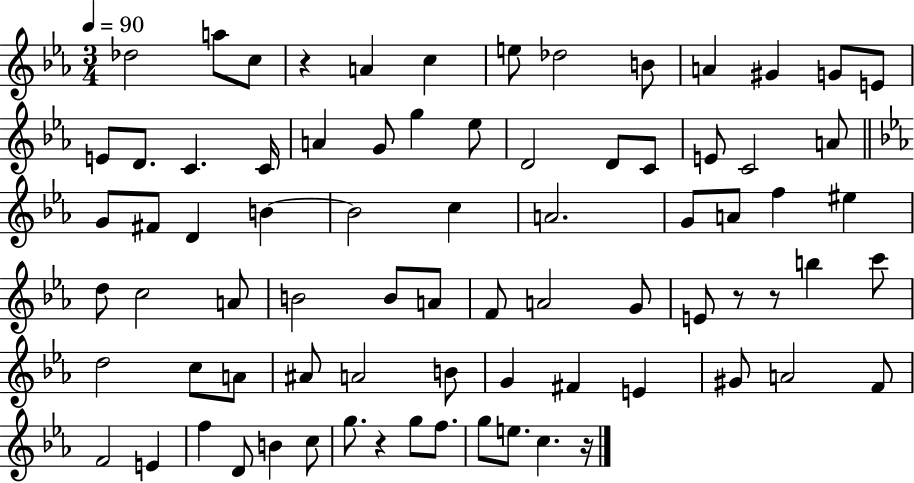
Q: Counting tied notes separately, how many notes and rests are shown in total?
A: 78